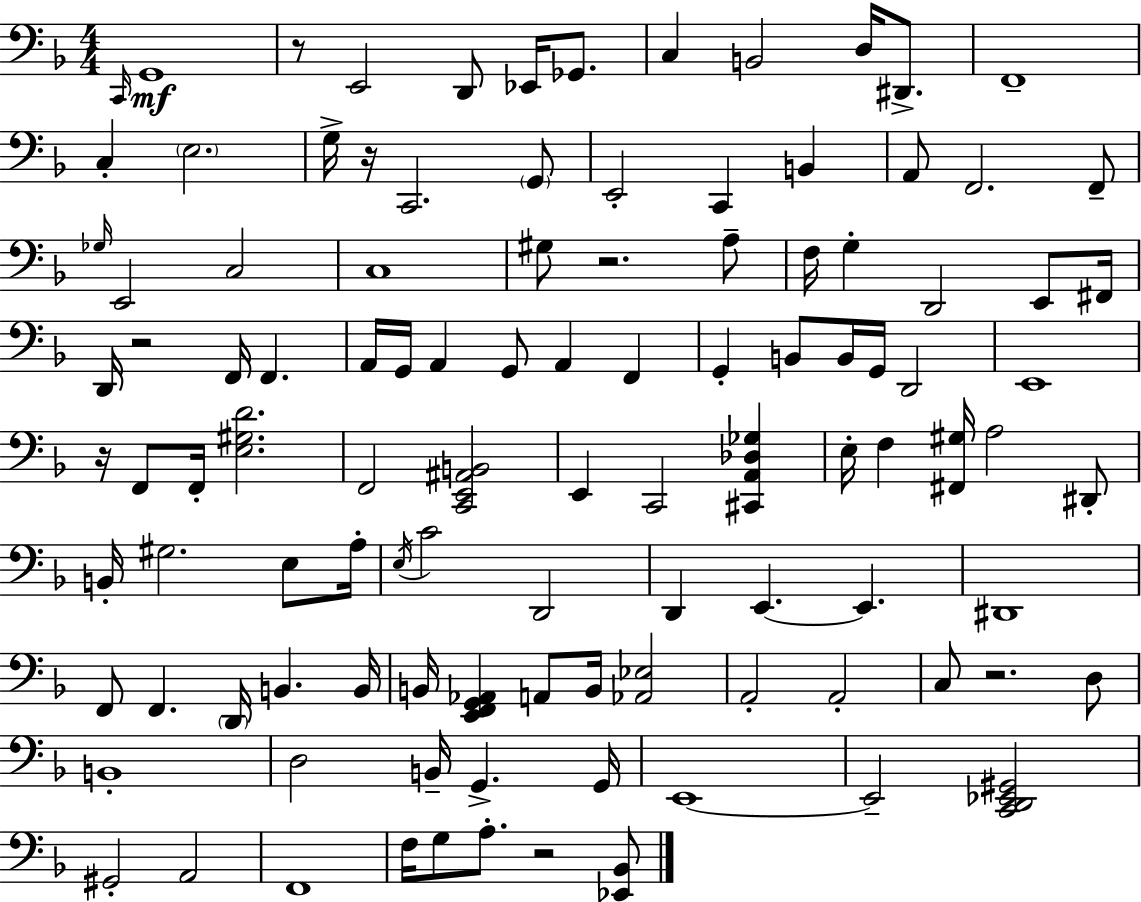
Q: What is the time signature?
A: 4/4